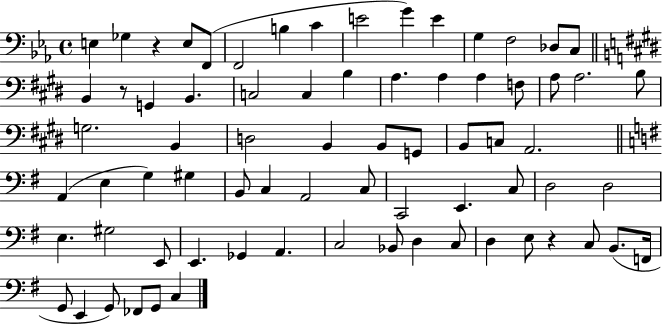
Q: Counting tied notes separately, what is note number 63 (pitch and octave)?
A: B2